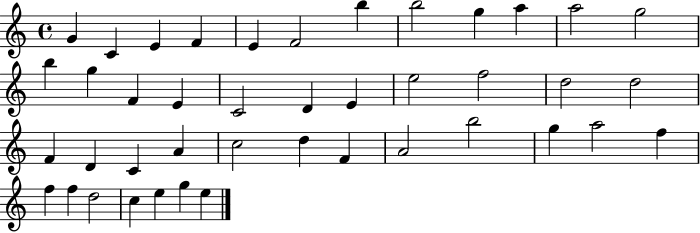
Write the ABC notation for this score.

X:1
T:
M:C
L:1/8
K:C
G2 C2 E2 F2 | E2 F4 b2 | b4 g2 a2 | a4 g4 |
b2 g2 F2 E2 | C4 D2 E2 | e4 f4 | d4 d4 |
F2 D2 C2 A2 | c4 d2 F2 | A4 b4 | g2 a4 f2 |
f2 f2 d4 | c2 e2 g2 e2 |]